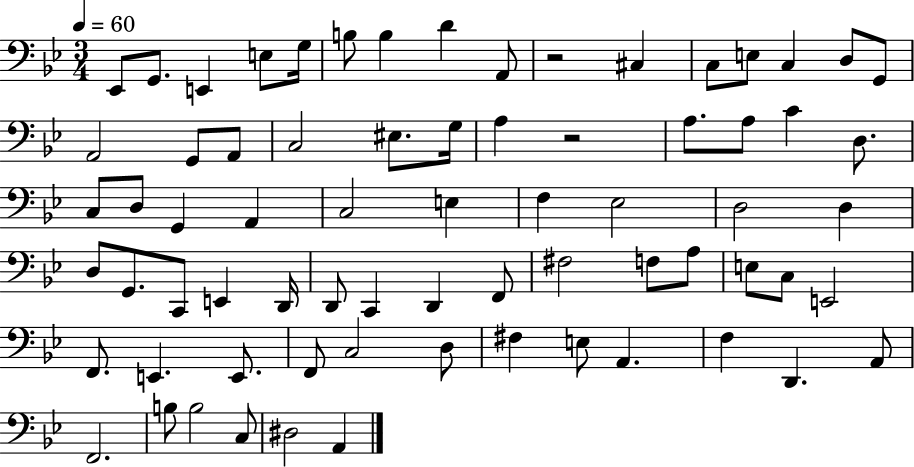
{
  \clef bass
  \numericTimeSignature
  \time 3/4
  \key bes \major
  \tempo 4 = 60
  ees,8 g,8. e,4 e8 g16 | b8 b4 d'4 a,8 | r2 cis4 | c8 e8 c4 d8 g,8 | \break a,2 g,8 a,8 | c2 eis8. g16 | a4 r2 | a8. a8 c'4 d8. | \break c8 d8 g,4 a,4 | c2 e4 | f4 ees2 | d2 d4 | \break d8 g,8. c,8 e,4 d,16 | d,8 c,4 d,4 f,8 | fis2 f8 a8 | e8 c8 e,2 | \break f,8. e,4. e,8. | f,8 c2 d8 | fis4 e8 a,4. | f4 d,4. a,8 | \break f,2. | b8 b2 c8 | dis2 a,4 | \bar "|."
}